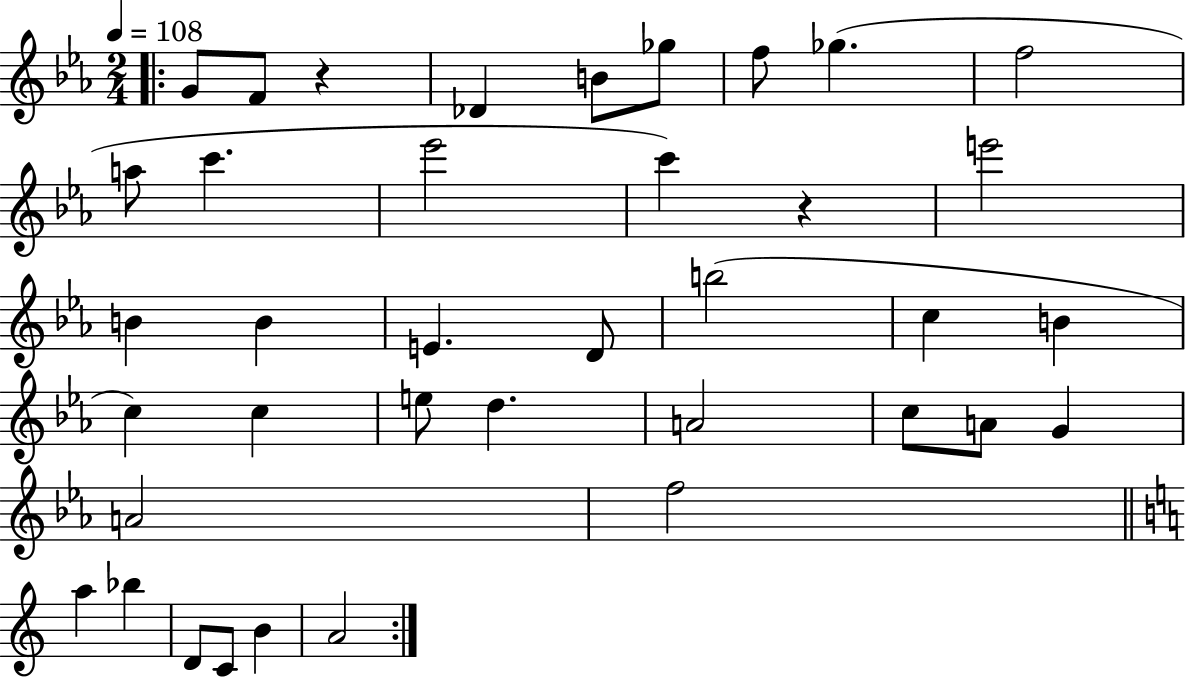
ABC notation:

X:1
T:
M:2/4
L:1/8
Q:1/4=108
K:Eb
|: G F z2 | _D2 =B _g | f (_g3 | f4 |
=a c'3 | e'4 | c'2) z2 | =e'4 |
=B2 =B2 | =E3 D | (=b4 | c2 =B2 |
c2) c2 | =e d3 | =A4 | c =A G2 |
=A4 | f4 ||
K:C
a2 _b2 | D C B2 | A4 :|